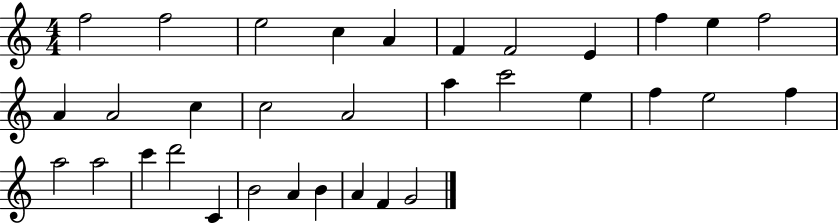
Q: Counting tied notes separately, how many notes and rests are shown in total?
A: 33